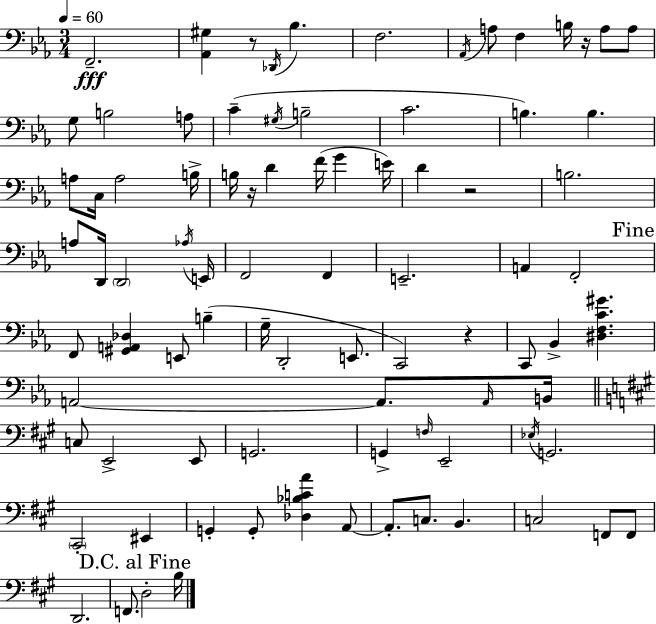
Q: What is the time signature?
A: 3/4